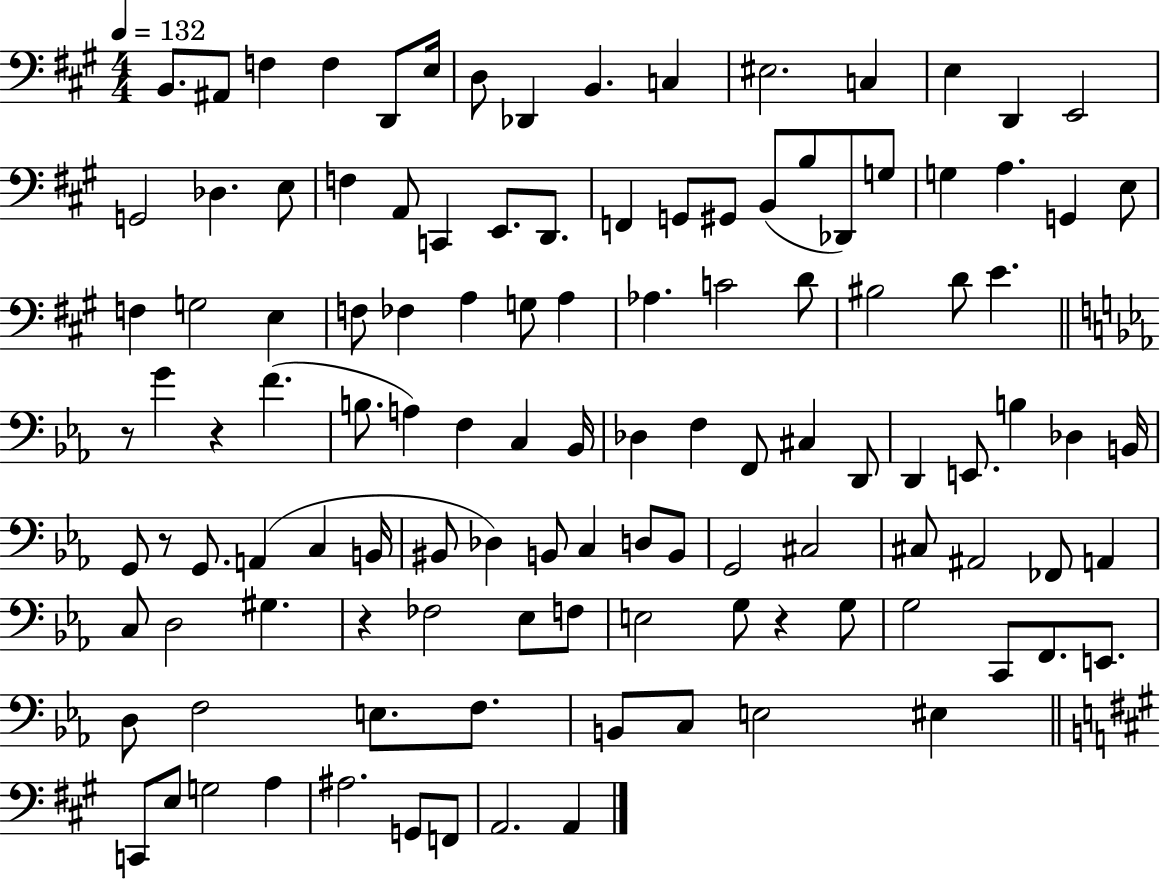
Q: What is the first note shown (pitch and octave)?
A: B2